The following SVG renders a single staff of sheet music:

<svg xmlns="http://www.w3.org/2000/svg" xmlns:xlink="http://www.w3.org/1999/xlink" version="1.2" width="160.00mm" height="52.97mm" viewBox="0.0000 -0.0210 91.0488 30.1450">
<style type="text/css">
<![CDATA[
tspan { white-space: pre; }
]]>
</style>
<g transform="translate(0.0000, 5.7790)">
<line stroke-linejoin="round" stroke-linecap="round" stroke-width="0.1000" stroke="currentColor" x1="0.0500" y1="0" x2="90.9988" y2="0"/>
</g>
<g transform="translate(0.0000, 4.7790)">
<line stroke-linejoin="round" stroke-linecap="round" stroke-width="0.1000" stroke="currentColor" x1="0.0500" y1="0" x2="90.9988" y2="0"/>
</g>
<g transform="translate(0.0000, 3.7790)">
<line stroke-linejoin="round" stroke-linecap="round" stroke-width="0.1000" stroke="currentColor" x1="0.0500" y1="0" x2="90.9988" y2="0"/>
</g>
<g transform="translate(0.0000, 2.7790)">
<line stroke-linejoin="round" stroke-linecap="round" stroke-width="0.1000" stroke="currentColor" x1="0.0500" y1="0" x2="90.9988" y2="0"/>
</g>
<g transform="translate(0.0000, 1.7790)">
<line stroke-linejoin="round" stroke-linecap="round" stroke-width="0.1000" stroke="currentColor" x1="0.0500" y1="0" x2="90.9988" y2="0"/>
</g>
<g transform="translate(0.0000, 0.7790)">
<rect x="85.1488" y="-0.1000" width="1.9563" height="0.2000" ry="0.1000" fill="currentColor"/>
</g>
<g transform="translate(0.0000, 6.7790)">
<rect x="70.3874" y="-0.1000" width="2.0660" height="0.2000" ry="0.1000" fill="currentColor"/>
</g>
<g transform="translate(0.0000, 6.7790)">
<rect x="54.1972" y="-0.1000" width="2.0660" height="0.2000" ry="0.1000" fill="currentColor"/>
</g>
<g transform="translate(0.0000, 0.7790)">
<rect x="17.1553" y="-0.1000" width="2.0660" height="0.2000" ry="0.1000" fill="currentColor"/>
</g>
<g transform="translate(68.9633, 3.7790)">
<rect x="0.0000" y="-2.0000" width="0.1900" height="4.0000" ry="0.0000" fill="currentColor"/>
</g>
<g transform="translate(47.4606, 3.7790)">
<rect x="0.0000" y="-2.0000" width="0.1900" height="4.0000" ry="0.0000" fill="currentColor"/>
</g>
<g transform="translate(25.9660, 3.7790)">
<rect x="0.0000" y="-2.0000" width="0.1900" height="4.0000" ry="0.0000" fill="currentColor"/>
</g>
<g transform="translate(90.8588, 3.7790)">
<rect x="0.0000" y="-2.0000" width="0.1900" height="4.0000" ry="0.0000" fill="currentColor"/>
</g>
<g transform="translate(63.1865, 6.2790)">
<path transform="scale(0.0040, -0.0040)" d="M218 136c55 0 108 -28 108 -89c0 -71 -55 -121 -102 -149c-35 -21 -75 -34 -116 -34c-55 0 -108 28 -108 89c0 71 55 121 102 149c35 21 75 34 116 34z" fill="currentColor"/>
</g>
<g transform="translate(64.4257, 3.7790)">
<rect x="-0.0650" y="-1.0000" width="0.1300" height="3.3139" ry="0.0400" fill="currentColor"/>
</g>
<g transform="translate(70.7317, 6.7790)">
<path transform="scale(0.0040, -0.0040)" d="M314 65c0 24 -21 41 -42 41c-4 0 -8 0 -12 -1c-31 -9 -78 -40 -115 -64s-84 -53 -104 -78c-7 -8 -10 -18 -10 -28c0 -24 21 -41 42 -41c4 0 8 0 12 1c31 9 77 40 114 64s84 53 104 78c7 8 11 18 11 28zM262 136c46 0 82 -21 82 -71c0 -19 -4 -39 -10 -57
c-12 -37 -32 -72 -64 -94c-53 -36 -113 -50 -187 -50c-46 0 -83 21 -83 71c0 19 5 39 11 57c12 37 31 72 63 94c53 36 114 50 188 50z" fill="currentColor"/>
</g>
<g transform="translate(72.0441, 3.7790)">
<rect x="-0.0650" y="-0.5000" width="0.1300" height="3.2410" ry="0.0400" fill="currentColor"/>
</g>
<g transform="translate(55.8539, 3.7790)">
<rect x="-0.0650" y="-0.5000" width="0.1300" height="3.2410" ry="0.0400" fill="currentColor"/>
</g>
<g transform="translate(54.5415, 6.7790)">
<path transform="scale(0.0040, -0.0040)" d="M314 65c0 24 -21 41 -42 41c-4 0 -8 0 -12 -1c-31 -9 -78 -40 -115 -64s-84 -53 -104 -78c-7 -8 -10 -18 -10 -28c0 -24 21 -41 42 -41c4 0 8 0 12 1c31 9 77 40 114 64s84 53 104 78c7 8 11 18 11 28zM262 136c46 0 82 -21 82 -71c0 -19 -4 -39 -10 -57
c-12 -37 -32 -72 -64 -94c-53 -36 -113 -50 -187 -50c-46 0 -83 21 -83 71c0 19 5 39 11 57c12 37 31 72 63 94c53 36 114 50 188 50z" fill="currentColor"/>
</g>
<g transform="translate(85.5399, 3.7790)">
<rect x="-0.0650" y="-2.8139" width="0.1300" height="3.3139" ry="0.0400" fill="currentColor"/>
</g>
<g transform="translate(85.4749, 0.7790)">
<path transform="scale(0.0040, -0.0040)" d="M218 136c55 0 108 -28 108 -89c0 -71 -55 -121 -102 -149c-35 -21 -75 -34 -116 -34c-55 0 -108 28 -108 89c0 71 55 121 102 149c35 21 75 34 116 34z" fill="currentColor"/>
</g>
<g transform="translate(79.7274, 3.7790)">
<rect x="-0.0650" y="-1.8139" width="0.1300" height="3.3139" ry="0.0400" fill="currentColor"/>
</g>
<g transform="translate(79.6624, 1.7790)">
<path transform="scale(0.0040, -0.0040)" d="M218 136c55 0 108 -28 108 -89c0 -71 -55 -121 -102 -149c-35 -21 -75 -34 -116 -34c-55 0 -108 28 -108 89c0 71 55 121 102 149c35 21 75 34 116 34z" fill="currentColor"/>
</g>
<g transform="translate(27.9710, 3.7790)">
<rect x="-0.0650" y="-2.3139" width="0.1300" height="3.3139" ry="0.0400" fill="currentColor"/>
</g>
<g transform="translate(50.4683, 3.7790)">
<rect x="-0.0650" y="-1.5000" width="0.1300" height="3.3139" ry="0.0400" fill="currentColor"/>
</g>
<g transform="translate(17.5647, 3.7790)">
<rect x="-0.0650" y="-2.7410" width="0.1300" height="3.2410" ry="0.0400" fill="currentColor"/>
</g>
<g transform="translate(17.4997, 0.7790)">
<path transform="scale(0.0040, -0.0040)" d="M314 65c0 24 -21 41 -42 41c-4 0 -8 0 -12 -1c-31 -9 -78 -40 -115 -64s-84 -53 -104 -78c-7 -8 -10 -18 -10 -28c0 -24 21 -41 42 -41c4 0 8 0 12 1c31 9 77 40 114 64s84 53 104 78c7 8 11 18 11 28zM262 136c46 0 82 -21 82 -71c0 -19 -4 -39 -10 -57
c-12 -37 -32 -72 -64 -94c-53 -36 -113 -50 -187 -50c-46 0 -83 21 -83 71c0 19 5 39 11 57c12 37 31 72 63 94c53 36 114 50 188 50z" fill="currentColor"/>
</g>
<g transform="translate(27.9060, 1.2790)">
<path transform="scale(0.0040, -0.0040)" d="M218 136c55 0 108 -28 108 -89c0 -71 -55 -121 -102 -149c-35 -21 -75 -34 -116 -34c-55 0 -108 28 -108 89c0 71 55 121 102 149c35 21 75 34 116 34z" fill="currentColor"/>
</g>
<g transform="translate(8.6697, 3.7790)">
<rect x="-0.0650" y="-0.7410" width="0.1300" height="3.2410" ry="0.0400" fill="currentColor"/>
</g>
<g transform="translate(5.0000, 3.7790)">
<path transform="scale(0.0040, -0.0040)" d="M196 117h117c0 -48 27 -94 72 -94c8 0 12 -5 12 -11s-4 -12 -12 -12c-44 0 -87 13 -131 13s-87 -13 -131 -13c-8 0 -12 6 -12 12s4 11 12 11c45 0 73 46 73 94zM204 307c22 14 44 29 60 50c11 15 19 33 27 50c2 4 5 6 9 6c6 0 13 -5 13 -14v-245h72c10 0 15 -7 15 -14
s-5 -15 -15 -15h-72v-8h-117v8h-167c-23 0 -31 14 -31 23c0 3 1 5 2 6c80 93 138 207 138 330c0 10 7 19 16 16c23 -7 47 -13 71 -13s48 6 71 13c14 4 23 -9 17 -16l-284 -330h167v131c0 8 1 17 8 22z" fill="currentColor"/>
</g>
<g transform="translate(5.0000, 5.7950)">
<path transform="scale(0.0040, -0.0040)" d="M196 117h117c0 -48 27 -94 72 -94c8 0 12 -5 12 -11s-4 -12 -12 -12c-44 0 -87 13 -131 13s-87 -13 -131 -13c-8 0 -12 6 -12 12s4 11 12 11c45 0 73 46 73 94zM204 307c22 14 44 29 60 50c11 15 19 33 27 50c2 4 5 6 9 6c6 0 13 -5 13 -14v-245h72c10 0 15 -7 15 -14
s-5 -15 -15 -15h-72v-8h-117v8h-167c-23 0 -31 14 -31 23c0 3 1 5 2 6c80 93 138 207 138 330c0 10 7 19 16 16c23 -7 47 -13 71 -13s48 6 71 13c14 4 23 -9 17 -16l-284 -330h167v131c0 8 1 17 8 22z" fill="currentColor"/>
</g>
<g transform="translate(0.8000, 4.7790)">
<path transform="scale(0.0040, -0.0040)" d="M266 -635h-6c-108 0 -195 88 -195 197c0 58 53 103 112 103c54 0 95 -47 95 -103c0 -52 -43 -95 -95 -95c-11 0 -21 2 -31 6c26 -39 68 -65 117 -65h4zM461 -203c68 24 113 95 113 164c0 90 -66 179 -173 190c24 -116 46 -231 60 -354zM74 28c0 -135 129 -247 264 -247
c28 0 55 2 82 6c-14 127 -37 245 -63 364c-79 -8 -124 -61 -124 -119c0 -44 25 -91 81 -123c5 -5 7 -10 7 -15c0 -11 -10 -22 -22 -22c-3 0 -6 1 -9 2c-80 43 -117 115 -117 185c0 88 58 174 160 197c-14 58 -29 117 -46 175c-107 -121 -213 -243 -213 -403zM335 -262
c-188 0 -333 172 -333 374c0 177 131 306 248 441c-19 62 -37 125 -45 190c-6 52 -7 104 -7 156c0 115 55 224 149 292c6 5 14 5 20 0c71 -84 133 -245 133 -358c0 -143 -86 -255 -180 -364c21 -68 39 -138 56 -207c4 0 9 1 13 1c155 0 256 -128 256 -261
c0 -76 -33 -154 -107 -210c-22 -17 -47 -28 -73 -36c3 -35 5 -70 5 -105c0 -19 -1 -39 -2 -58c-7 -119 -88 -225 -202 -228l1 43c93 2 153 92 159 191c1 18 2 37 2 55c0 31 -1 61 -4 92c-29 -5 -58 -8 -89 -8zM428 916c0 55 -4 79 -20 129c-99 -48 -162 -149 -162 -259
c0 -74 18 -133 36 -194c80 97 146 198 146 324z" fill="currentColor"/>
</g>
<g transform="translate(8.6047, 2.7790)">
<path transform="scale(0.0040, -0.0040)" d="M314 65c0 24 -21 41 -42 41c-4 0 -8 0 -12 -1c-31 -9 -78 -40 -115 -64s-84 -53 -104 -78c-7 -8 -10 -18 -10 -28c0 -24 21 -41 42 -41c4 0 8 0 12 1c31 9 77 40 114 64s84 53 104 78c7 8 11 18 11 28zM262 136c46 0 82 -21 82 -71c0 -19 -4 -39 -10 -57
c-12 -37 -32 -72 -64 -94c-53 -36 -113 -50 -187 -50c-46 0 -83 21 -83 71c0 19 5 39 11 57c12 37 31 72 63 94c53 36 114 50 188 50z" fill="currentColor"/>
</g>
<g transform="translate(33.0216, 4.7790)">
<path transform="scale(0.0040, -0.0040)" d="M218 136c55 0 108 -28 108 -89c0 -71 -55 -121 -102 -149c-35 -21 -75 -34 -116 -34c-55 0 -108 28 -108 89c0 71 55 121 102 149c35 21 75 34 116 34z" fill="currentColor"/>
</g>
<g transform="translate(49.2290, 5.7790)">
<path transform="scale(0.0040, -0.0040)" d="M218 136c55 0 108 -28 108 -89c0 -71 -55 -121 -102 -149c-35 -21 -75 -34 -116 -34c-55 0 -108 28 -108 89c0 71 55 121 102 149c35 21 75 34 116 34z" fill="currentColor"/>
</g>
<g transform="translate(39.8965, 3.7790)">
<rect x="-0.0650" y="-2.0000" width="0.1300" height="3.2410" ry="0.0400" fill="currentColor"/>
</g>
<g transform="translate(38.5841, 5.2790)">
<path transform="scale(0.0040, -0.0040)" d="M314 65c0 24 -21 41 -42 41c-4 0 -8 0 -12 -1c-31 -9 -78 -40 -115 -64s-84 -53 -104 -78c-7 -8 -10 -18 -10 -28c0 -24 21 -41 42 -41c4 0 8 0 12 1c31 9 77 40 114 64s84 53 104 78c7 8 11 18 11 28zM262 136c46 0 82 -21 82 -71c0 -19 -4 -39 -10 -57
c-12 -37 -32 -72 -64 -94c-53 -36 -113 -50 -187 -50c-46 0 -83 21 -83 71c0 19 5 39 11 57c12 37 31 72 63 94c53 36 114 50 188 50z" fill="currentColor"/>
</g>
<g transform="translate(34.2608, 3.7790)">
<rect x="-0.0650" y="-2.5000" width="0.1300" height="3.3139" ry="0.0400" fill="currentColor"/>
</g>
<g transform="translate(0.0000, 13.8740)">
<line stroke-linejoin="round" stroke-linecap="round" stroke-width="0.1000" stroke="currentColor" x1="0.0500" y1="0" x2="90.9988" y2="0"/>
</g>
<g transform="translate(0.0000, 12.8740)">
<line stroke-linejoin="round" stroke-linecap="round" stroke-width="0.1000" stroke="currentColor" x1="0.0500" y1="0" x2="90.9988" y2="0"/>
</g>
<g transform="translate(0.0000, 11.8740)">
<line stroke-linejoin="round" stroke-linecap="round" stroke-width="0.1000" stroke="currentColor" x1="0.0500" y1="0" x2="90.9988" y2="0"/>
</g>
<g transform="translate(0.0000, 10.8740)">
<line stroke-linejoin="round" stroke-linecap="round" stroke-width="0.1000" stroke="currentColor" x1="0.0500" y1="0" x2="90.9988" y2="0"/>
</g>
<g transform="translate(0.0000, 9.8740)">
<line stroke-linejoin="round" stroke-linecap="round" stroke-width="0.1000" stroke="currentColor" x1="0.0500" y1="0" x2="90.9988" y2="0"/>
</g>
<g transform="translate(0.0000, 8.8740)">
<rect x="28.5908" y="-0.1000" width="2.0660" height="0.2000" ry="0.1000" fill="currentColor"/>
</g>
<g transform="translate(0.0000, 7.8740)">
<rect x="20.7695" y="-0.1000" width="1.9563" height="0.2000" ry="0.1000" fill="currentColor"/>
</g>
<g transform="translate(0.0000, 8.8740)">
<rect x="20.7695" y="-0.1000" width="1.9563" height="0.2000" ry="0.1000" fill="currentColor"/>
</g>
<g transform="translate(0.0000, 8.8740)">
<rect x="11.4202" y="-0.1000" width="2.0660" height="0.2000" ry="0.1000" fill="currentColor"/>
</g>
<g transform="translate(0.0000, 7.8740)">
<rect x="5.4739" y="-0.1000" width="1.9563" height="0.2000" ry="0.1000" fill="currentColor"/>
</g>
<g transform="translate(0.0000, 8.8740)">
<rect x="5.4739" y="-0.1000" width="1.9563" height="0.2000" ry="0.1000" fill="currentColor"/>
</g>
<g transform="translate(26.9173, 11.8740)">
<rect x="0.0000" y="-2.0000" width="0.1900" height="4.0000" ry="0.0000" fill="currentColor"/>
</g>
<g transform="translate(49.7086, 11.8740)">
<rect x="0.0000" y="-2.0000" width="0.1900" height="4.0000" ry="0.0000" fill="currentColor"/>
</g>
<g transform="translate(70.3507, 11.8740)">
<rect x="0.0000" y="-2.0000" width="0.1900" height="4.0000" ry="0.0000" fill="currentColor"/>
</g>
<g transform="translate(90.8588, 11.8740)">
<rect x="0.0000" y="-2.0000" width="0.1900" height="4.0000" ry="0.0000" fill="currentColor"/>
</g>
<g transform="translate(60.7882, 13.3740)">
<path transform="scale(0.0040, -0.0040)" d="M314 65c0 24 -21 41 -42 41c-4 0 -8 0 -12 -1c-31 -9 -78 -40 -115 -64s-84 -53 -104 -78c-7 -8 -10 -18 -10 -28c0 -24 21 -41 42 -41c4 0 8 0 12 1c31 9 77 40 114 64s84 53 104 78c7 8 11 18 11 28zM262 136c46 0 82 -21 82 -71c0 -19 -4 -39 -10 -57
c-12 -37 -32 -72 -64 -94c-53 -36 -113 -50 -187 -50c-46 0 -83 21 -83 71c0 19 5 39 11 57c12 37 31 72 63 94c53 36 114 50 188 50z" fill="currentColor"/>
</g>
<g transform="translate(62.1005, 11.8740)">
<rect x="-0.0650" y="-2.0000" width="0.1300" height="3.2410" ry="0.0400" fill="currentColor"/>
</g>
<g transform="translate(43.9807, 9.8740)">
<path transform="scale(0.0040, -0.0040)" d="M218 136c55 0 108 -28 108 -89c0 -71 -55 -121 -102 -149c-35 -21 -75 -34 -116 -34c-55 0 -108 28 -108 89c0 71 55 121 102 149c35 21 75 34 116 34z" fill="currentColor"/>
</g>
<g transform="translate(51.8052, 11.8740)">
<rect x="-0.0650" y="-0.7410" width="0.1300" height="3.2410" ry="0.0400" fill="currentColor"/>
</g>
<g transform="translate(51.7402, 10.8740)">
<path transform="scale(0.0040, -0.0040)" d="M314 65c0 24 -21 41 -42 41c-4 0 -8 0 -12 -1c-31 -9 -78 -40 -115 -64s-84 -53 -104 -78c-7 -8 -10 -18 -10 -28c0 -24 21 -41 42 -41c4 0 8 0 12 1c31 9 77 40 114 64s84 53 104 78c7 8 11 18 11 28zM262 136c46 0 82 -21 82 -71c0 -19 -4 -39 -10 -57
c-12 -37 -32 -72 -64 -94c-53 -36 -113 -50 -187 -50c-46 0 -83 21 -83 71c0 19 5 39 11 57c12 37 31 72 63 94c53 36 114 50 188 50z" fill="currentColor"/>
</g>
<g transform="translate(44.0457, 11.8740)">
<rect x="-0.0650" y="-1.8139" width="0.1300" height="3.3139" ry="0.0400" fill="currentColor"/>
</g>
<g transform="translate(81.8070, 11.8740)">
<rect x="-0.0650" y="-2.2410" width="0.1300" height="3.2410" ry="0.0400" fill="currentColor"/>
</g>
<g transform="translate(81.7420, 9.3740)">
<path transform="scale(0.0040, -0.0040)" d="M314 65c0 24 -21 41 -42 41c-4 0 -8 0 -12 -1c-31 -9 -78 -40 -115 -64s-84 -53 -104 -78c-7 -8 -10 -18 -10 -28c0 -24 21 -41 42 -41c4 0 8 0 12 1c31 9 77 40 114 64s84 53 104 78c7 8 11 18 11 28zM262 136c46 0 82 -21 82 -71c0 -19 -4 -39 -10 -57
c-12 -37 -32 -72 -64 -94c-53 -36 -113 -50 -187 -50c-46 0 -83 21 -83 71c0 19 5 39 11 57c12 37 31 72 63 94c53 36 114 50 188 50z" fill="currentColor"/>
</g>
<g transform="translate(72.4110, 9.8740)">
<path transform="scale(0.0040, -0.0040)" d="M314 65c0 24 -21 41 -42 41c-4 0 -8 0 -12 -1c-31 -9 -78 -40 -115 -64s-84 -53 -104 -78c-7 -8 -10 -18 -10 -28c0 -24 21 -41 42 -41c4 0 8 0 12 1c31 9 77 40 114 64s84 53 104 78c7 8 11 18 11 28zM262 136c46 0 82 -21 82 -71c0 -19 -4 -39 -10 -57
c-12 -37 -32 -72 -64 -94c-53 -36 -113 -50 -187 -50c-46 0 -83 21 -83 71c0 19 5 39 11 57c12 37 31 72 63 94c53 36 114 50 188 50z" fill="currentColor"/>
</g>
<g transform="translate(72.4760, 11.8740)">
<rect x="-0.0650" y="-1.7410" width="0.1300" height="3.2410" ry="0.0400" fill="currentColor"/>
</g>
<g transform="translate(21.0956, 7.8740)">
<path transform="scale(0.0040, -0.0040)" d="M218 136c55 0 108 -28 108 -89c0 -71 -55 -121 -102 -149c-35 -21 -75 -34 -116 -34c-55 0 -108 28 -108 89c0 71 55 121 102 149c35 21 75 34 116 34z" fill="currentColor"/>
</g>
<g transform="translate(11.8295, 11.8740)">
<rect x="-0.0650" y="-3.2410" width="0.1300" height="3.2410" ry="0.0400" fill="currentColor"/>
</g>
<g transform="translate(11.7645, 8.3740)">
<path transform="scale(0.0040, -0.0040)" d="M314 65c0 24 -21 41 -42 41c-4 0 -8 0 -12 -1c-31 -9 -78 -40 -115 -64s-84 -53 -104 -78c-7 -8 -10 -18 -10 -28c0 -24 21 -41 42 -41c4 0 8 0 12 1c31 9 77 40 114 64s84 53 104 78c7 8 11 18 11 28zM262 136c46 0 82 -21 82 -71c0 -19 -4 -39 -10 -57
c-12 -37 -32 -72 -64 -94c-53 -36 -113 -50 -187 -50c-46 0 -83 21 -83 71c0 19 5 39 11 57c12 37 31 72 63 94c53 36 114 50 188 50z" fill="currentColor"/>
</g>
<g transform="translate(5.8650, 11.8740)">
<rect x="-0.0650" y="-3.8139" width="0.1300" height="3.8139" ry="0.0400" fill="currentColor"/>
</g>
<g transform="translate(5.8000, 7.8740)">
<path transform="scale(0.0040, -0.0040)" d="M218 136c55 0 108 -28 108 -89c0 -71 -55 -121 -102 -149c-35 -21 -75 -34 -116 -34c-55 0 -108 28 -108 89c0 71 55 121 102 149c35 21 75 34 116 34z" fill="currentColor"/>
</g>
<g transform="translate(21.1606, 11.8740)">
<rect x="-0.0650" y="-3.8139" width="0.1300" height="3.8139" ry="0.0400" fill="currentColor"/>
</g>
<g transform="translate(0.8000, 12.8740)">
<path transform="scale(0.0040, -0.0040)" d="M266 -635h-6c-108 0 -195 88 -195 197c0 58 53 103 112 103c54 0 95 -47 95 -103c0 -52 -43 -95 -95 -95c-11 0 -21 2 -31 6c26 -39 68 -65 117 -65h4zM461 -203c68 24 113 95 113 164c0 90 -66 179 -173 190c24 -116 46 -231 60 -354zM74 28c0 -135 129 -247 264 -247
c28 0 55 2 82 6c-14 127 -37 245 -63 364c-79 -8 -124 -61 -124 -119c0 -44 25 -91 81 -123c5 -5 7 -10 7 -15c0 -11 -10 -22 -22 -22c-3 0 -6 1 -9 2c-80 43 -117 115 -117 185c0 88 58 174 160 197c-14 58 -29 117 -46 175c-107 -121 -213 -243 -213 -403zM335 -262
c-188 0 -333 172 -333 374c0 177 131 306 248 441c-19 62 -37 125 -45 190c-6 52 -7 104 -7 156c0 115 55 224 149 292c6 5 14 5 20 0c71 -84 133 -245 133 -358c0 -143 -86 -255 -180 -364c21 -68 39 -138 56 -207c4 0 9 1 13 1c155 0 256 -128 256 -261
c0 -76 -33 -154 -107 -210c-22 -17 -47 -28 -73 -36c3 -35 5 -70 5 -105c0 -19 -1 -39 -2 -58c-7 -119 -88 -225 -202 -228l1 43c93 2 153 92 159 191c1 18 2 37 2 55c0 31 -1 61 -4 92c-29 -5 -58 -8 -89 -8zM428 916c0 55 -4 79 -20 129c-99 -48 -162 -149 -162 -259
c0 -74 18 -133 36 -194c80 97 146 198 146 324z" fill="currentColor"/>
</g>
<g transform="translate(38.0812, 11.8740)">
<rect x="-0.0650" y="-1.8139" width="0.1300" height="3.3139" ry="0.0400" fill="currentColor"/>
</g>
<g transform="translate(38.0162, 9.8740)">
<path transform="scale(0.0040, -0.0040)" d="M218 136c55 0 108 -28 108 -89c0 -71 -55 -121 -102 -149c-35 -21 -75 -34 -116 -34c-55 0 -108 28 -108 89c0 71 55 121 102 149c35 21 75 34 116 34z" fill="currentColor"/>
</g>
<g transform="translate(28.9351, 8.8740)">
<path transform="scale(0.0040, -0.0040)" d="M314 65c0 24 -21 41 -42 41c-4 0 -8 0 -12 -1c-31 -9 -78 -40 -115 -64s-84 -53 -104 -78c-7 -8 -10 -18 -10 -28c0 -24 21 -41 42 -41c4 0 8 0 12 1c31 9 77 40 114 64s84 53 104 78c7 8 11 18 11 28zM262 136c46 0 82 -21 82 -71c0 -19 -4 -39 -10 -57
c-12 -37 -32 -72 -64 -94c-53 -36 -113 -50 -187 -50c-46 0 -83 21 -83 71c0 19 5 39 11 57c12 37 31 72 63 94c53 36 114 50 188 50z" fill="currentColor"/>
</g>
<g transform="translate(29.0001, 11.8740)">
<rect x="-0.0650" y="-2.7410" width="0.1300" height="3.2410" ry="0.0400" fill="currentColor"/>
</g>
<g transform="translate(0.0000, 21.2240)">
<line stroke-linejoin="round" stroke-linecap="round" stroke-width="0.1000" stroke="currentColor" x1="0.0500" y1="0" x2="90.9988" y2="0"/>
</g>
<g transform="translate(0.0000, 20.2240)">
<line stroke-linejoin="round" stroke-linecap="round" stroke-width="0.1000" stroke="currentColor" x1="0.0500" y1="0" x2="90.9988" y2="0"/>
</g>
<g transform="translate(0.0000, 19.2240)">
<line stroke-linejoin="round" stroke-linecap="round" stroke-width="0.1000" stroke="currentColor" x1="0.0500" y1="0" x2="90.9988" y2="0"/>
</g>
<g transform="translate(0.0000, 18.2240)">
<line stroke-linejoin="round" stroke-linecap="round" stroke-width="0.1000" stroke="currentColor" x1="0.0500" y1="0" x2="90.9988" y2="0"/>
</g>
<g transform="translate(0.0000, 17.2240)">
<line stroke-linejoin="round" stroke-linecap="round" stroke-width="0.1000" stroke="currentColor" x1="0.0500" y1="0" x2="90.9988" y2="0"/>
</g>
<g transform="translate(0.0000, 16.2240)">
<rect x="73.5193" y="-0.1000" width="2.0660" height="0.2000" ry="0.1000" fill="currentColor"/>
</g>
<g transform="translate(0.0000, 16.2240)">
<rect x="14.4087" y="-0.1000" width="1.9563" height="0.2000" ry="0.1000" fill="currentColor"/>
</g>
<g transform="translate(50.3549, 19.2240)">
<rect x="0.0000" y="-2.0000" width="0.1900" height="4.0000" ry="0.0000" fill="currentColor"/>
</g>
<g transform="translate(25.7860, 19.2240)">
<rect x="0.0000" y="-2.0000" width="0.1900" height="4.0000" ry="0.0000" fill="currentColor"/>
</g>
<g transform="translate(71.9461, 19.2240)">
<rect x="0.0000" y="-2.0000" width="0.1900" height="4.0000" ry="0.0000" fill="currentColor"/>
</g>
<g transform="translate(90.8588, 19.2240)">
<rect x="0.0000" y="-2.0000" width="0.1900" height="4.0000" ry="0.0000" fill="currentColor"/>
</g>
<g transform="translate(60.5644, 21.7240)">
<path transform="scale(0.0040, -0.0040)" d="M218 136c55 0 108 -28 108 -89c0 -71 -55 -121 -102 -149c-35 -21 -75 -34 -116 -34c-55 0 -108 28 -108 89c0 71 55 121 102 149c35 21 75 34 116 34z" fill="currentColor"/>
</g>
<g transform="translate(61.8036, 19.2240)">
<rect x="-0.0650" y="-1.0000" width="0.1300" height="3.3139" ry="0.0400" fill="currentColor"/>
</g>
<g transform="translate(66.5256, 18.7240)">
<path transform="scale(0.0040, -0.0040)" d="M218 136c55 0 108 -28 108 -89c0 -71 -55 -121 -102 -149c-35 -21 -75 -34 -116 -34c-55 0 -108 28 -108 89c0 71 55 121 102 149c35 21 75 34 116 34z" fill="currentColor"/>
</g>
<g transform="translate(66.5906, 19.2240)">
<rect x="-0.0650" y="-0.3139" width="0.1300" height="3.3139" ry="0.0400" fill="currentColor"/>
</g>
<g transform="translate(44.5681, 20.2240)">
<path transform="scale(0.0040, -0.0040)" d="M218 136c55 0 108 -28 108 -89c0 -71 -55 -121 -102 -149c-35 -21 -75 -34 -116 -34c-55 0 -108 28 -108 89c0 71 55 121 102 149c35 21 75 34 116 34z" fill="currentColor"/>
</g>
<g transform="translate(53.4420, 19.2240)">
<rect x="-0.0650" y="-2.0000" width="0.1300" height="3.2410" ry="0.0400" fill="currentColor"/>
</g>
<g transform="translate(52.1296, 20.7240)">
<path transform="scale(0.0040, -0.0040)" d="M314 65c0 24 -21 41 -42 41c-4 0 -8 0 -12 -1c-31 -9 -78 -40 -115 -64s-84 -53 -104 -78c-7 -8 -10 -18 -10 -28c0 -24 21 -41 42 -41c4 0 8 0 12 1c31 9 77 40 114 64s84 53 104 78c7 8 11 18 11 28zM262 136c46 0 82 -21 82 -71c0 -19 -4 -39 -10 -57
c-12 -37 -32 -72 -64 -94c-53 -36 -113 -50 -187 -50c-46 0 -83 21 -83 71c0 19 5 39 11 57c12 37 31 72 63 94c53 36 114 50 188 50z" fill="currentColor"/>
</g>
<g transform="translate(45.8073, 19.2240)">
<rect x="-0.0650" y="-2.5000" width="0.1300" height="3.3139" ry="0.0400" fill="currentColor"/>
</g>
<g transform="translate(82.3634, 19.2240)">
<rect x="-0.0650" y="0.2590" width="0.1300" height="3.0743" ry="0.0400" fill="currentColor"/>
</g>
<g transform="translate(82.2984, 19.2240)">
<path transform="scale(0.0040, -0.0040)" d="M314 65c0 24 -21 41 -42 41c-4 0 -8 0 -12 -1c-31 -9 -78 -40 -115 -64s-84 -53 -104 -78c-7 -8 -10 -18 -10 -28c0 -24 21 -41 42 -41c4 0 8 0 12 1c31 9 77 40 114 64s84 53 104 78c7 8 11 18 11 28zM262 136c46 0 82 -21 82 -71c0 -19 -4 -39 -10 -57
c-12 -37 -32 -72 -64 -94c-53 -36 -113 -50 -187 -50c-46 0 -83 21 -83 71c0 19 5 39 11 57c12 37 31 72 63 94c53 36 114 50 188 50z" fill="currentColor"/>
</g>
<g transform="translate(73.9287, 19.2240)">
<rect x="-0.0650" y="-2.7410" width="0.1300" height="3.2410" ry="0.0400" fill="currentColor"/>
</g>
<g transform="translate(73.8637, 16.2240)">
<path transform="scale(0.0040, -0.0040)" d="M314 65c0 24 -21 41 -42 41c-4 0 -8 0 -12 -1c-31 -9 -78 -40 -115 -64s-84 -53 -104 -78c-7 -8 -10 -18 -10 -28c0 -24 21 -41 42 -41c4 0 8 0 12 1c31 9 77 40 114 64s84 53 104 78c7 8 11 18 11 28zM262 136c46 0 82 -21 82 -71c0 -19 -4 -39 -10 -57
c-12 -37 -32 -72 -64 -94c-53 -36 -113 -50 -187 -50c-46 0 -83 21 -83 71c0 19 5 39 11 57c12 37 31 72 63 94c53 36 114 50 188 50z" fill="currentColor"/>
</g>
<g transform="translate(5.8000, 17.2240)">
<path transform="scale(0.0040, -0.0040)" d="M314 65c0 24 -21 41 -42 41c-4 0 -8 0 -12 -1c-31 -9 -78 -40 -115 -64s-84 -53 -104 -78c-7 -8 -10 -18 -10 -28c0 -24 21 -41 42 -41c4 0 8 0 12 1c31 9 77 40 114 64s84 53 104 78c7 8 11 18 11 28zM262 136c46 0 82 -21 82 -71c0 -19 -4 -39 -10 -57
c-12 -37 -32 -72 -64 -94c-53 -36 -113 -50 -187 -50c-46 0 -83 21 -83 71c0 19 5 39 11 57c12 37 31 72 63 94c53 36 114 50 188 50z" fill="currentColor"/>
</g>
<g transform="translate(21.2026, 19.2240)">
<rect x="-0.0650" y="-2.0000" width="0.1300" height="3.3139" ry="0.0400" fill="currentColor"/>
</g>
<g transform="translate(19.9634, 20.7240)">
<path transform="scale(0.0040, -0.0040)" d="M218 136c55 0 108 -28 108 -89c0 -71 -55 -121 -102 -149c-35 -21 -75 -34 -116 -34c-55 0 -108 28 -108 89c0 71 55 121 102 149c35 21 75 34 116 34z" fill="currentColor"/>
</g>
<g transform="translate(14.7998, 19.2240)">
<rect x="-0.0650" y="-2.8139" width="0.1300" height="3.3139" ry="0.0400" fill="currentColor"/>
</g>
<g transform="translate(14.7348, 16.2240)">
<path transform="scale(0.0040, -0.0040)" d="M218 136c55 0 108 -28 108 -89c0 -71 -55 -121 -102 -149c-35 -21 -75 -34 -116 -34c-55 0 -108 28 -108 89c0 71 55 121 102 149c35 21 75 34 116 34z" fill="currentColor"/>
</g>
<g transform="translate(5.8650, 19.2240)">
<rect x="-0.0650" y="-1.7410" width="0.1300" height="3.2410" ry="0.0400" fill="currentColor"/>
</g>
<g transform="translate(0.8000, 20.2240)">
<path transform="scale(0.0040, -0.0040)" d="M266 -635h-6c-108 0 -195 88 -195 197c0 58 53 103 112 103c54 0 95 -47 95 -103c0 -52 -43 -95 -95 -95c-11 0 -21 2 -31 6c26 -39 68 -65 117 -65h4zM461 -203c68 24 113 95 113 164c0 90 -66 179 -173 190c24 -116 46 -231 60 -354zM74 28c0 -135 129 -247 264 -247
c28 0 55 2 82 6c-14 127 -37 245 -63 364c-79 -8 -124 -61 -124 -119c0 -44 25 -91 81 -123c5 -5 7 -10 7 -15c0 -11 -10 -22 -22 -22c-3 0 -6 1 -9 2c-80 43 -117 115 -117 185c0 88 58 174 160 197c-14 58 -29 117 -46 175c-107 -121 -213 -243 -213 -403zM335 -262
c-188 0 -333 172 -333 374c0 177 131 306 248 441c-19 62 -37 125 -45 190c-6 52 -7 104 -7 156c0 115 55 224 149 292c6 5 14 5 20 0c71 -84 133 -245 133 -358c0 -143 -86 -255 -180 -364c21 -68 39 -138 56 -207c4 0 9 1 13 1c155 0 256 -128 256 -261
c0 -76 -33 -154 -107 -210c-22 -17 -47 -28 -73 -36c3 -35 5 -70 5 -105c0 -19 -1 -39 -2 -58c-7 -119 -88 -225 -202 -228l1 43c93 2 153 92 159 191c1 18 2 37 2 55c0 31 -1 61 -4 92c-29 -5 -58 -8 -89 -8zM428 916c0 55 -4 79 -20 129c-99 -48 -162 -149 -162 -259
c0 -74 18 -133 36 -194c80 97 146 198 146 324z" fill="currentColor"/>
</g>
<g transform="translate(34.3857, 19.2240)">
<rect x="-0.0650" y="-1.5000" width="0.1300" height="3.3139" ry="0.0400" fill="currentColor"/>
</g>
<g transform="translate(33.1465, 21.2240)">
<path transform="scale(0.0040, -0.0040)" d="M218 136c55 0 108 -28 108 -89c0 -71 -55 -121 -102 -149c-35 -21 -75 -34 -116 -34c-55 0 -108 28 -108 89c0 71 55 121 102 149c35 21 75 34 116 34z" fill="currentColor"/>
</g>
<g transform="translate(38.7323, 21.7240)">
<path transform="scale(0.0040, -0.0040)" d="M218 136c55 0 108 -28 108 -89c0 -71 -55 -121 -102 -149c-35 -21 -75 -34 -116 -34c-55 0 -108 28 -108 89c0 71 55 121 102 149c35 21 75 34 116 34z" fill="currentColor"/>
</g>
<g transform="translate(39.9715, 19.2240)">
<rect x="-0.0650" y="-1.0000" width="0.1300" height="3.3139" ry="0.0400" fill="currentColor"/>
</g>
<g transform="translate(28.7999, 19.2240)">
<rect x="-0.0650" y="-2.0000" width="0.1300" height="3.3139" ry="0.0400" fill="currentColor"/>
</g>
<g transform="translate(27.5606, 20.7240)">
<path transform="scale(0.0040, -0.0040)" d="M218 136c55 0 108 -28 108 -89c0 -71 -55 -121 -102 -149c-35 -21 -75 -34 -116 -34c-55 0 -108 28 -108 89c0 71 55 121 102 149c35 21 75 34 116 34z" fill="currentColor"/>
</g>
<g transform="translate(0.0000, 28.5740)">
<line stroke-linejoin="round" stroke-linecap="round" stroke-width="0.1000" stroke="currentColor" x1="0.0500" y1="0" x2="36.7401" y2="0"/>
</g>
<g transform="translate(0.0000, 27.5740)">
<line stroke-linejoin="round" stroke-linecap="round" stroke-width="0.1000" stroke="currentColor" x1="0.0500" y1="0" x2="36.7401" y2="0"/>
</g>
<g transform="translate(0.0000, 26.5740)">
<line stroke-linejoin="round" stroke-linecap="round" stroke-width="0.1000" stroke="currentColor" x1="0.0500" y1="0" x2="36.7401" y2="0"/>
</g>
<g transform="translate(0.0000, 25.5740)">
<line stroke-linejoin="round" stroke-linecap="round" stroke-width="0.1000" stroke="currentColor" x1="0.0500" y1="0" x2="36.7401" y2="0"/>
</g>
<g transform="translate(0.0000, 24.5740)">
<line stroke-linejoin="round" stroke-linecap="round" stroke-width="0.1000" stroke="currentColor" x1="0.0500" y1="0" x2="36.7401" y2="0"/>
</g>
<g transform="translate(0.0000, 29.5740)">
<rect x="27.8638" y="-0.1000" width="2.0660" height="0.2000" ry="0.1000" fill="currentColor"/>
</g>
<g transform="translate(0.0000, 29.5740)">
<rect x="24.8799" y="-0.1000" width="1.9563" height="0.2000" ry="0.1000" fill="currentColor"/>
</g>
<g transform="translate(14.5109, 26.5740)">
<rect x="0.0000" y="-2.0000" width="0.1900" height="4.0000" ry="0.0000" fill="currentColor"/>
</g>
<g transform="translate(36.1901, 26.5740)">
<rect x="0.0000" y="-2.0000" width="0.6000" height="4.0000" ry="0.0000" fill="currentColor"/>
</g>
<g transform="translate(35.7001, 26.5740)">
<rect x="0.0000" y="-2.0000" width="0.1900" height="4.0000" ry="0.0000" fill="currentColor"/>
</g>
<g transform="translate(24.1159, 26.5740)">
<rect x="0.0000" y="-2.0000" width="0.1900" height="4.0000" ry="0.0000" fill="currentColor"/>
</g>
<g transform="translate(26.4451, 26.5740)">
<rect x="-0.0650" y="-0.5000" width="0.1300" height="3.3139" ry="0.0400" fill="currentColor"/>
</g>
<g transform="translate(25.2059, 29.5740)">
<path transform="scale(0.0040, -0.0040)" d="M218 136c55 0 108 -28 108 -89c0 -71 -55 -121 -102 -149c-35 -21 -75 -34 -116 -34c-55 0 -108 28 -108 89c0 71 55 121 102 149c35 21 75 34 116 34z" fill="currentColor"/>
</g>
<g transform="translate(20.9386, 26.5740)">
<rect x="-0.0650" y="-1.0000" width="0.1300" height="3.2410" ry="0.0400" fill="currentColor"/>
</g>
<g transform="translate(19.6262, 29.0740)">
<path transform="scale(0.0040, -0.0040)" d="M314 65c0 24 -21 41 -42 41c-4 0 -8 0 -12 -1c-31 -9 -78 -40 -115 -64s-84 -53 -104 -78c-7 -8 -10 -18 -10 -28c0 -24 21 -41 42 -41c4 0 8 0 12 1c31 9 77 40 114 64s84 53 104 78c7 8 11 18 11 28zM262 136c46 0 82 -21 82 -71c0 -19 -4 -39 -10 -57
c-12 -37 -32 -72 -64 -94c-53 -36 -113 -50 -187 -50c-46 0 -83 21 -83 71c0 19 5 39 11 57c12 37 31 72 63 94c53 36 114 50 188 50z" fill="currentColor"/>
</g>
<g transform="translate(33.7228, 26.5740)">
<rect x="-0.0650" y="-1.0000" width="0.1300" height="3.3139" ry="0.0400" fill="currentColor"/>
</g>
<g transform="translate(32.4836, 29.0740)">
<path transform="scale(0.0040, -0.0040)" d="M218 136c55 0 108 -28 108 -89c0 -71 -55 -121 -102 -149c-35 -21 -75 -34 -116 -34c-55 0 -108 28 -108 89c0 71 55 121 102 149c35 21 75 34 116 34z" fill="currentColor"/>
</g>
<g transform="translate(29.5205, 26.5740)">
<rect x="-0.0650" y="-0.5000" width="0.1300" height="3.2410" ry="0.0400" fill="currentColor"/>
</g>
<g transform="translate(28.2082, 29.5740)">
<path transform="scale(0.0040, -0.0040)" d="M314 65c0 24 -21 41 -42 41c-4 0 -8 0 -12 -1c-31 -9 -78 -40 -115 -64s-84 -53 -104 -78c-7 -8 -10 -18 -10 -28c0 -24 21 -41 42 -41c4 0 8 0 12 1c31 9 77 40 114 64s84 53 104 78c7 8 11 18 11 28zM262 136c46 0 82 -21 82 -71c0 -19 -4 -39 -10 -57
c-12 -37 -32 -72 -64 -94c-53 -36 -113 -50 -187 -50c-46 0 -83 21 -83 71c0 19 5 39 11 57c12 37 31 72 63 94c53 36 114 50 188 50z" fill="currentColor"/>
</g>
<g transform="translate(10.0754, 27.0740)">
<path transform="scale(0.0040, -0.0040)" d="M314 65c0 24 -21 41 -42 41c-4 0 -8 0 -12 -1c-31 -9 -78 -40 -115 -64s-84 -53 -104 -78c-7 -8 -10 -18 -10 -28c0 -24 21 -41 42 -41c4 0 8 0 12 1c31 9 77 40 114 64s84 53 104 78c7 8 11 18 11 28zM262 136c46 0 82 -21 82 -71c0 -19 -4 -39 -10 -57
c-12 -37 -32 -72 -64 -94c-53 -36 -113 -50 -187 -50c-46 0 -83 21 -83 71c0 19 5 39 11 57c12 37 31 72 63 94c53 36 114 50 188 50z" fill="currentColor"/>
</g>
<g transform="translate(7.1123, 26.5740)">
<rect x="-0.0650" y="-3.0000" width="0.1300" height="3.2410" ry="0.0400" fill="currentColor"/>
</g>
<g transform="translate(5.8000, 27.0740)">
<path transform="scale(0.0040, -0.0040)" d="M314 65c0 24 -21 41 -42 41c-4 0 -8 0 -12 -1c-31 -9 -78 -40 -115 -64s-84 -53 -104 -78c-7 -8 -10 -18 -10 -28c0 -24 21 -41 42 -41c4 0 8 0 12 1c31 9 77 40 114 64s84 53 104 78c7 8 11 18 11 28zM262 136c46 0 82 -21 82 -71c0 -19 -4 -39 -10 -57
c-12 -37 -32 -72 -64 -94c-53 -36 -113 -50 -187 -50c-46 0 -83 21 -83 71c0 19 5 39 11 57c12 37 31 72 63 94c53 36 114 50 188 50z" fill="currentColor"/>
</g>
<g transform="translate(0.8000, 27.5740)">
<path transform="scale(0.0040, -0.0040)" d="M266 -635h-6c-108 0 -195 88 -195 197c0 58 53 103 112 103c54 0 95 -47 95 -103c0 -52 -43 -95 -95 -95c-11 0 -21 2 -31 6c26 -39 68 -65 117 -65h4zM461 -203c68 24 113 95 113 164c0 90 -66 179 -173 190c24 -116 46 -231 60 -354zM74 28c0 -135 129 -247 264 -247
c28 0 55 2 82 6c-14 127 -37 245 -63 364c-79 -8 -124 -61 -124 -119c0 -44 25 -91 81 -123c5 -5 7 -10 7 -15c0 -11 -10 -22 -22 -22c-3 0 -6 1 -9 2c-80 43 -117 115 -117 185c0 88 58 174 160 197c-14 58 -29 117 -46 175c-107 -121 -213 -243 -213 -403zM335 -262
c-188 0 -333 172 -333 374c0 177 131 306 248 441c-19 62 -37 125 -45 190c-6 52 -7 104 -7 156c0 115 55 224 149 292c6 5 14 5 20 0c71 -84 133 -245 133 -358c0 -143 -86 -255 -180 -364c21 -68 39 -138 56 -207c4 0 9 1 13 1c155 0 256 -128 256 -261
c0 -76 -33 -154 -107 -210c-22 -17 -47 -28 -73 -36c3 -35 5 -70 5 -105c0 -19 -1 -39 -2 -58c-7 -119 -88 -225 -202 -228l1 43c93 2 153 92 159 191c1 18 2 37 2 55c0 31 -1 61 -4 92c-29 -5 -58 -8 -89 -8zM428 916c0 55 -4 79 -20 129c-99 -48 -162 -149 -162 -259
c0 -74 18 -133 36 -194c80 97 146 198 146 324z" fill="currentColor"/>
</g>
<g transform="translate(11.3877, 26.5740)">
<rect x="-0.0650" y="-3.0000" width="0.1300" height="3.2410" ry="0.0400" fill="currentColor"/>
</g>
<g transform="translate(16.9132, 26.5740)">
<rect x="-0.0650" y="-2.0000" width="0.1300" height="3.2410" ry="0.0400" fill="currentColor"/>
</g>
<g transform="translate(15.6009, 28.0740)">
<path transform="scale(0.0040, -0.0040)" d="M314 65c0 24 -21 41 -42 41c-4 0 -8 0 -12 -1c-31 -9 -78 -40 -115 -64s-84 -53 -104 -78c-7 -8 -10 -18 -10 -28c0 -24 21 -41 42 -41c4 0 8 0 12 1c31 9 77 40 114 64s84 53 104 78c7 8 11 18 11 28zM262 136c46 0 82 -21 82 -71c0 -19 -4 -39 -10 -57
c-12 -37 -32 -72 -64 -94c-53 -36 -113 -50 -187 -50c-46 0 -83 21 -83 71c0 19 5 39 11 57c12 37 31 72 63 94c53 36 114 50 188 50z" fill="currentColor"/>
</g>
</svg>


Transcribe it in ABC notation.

X:1
T:
M:4/4
L:1/8
K:C
d4 a4 | g2 G2 F4 | E2 C4 D2 | C4 f2 a2 |
c'2 b4 c'2 | a4 f2 f2 | d4 F4 | f4 g4 |
f4 a2 F2 | F2 E2 D2 G2 | F4 D2 c2 | a4 B4 |
A4 A4 | F4 D4 | C2 C4 D2 |]